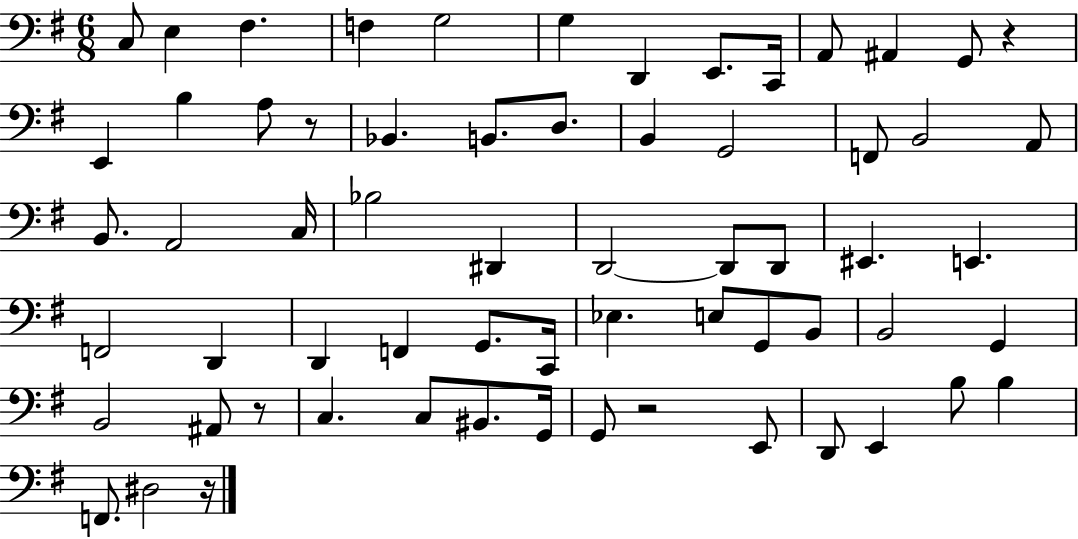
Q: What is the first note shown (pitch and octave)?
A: C3